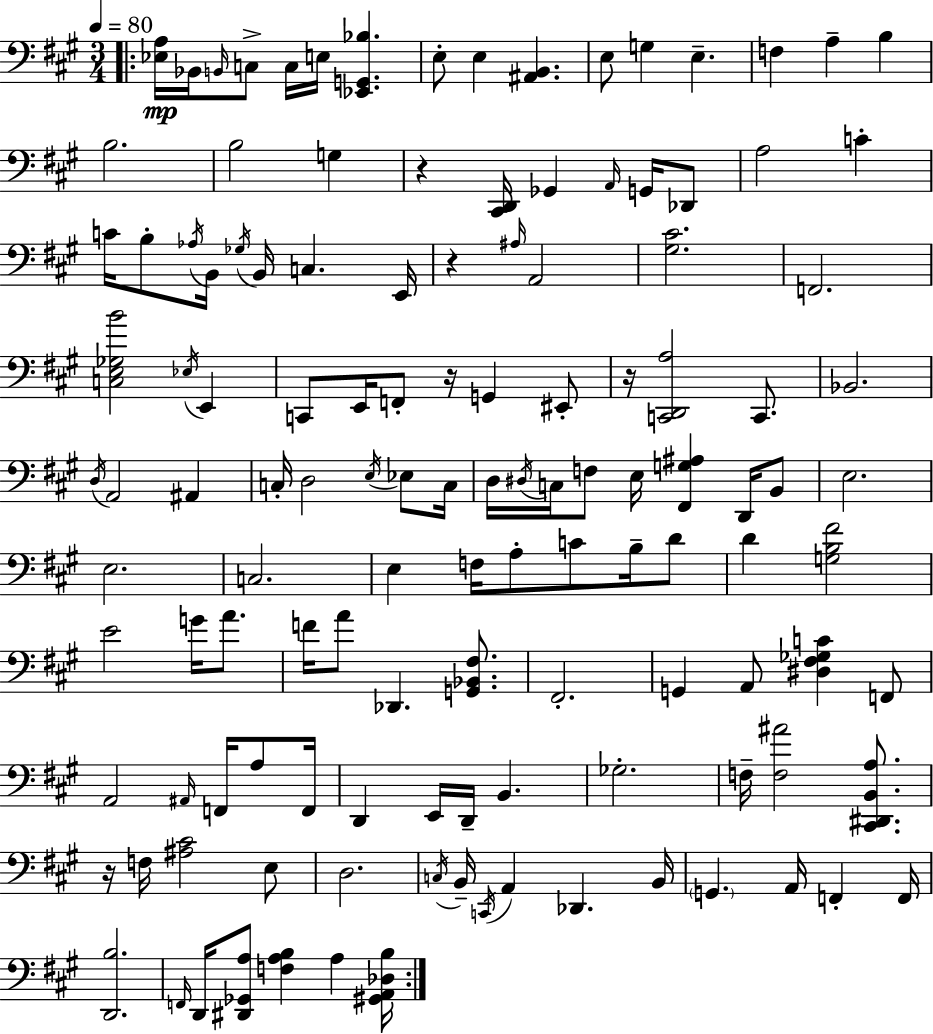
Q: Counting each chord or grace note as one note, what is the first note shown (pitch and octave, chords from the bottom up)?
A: [Eb3,A3]